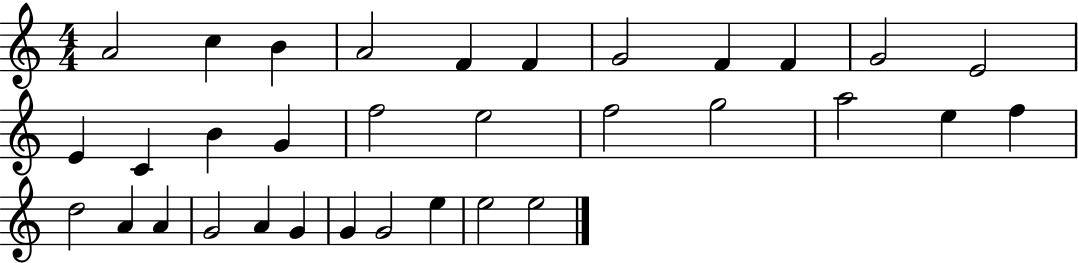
{
  \clef treble
  \numericTimeSignature
  \time 4/4
  \key c \major
  a'2 c''4 b'4 | a'2 f'4 f'4 | g'2 f'4 f'4 | g'2 e'2 | \break e'4 c'4 b'4 g'4 | f''2 e''2 | f''2 g''2 | a''2 e''4 f''4 | \break d''2 a'4 a'4 | g'2 a'4 g'4 | g'4 g'2 e''4 | e''2 e''2 | \break \bar "|."
}